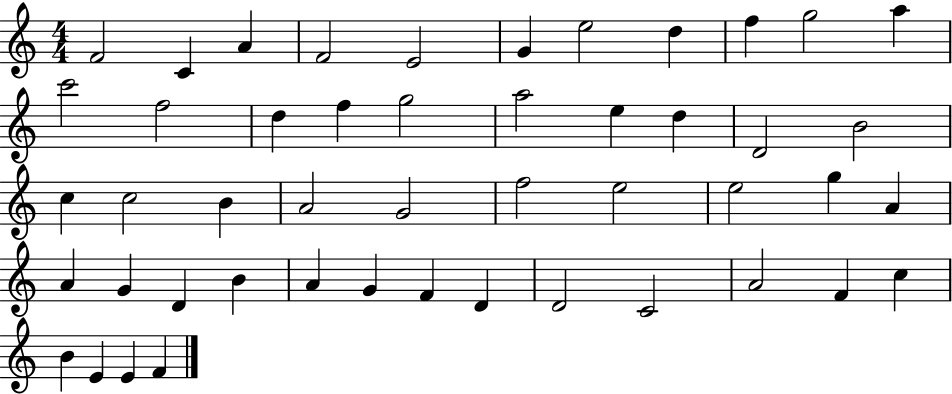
X:1
T:
M:4/4
L:1/8
K:C
F4 C2 A2 | F4 E4 | G2 e4 d2 | f2 g4 a2 |
c'4 f4 | d2 f2 g4 | a4 e2 d2 | D4 B4 |
c2 c4 B2 | A4 G4 | f4 e4 | e4 g2 A2 |
A2 G2 D2 B2 | A2 G2 F2 D2 | D4 C4 | A4 F2 c2 |
B2 E2 E2 F2 |]